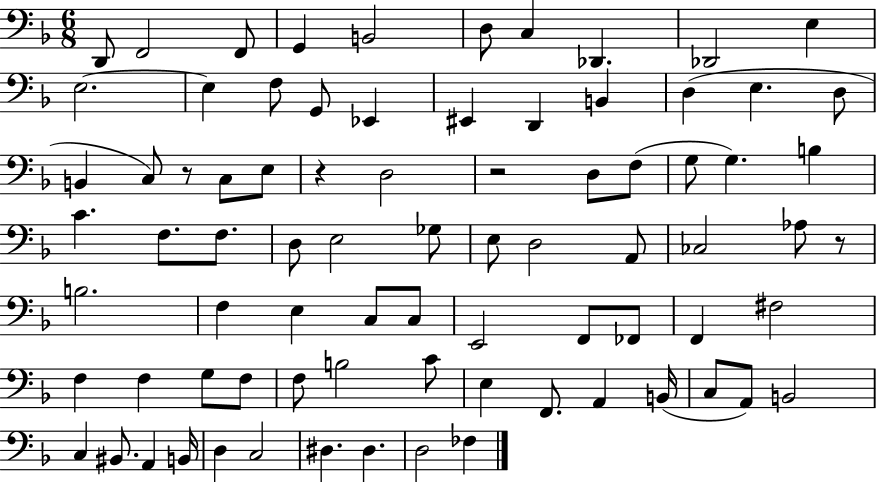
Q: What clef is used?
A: bass